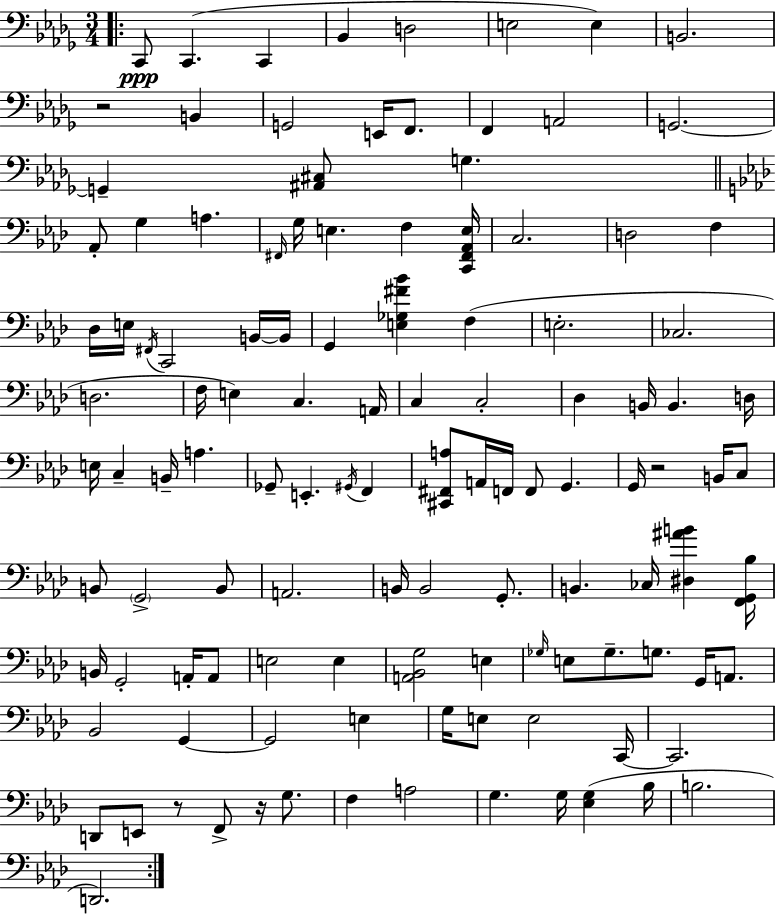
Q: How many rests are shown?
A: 4